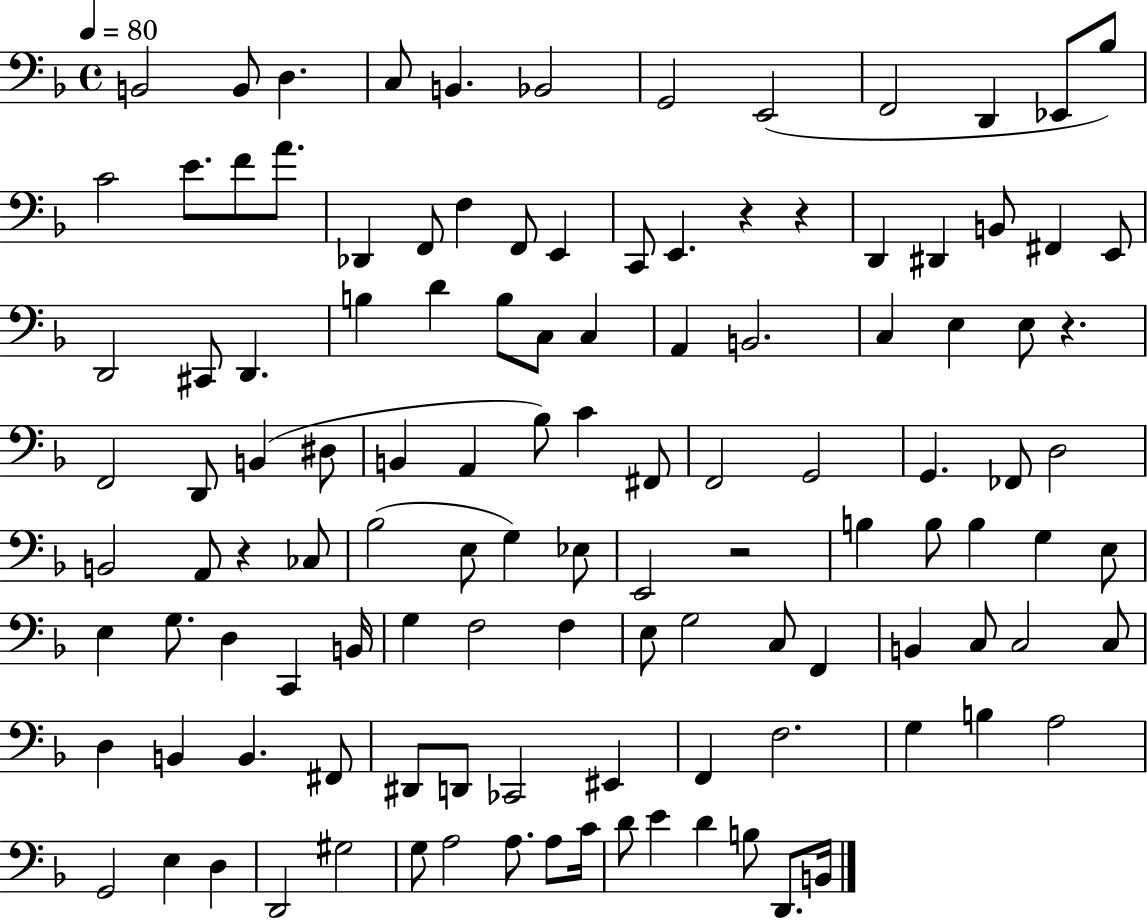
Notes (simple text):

B2/h B2/e D3/q. C3/e B2/q. Bb2/h G2/h E2/h F2/h D2/q Eb2/e Bb3/e C4/h E4/e. F4/e A4/e. Db2/q F2/e F3/q F2/e E2/q C2/e E2/q. R/q R/q D2/q D#2/q B2/e F#2/q E2/e D2/h C#2/e D2/q. B3/q D4/q B3/e C3/e C3/q A2/q B2/h. C3/q E3/q E3/e R/q. F2/h D2/e B2/q D#3/e B2/q A2/q Bb3/e C4/q F#2/e F2/h G2/h G2/q. Fb2/e D3/h B2/h A2/e R/q Cb3/e Bb3/h E3/e G3/q Eb3/e E2/h R/h B3/q B3/e B3/q G3/q E3/e E3/q G3/e. D3/q C2/q B2/s G3/q F3/h F3/q E3/e G3/h C3/e F2/q B2/q C3/e C3/h C3/e D3/q B2/q B2/q. F#2/e D#2/e D2/e Cb2/h E#2/q F2/q F3/h. G3/q B3/q A3/h G2/h E3/q D3/q D2/h G#3/h G3/e A3/h A3/e. A3/e C4/s D4/e E4/q D4/q B3/e D2/e. B2/s